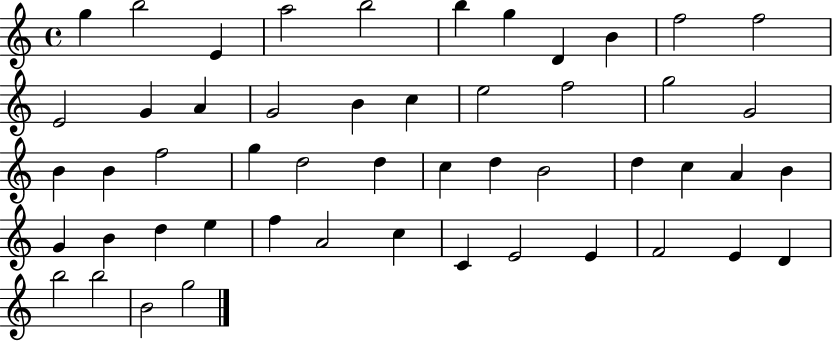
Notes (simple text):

G5/q B5/h E4/q A5/h B5/h B5/q G5/q D4/q B4/q F5/h F5/h E4/h G4/q A4/q G4/h B4/q C5/q E5/h F5/h G5/h G4/h B4/q B4/q F5/h G5/q D5/h D5/q C5/q D5/q B4/h D5/q C5/q A4/q B4/q G4/q B4/q D5/q E5/q F5/q A4/h C5/q C4/q E4/h E4/q F4/h E4/q D4/q B5/h B5/h B4/h G5/h